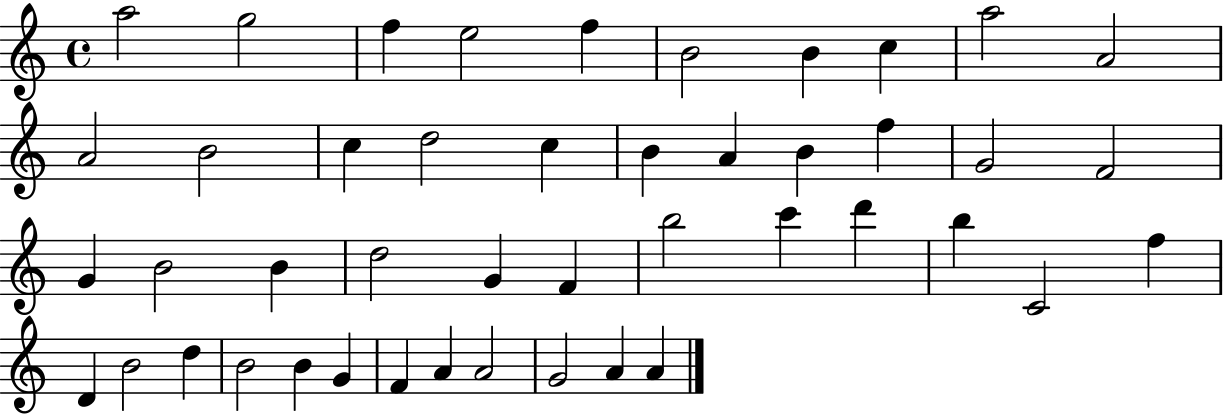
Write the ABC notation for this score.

X:1
T:
M:C
L:1/8
K:C
a4 g4 | f2 e4 f2 | B4 B2 c2 | a4 A4 |
A4 B4 | c2 d4 c2 | B2 A2 B2 f2 | G4 F4 |
G2 B4 B2 | d4 G2 F2 | b4 c'2 d'2 | b2 C4 f2 |
D2 B4 d2 | B4 B2 G2 | F2 A2 A4 | G4 A2 A2 |]